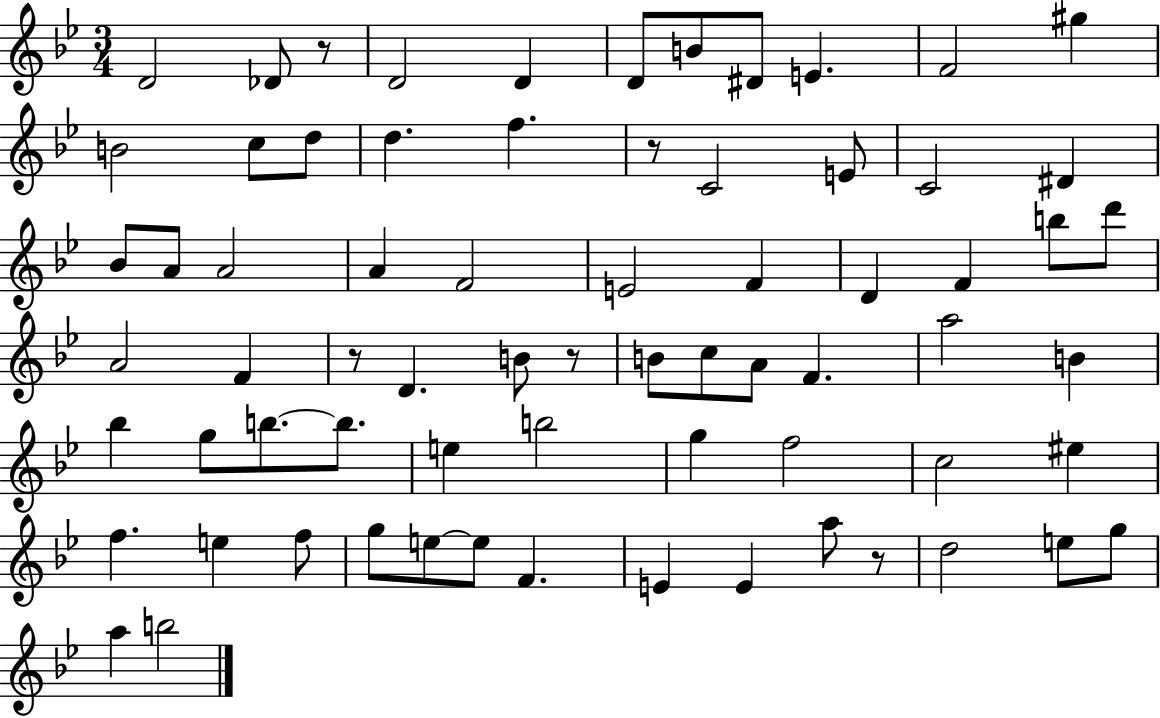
D4/h Db4/e R/e D4/h D4/q D4/e B4/e D#4/e E4/q. F4/h G#5/q B4/h C5/e D5/e D5/q. F5/q. R/e C4/h E4/e C4/h D#4/q Bb4/e A4/e A4/h A4/q F4/h E4/h F4/q D4/q F4/q B5/e D6/e A4/h F4/q R/e D4/q. B4/e R/e B4/e C5/e A4/e F4/q. A5/h B4/q Bb5/q G5/e B5/e. B5/e. E5/q B5/h G5/q F5/h C5/h E#5/q F5/q. E5/q F5/e G5/e E5/e E5/e F4/q. E4/q E4/q A5/e R/e D5/h E5/e G5/e A5/q B5/h